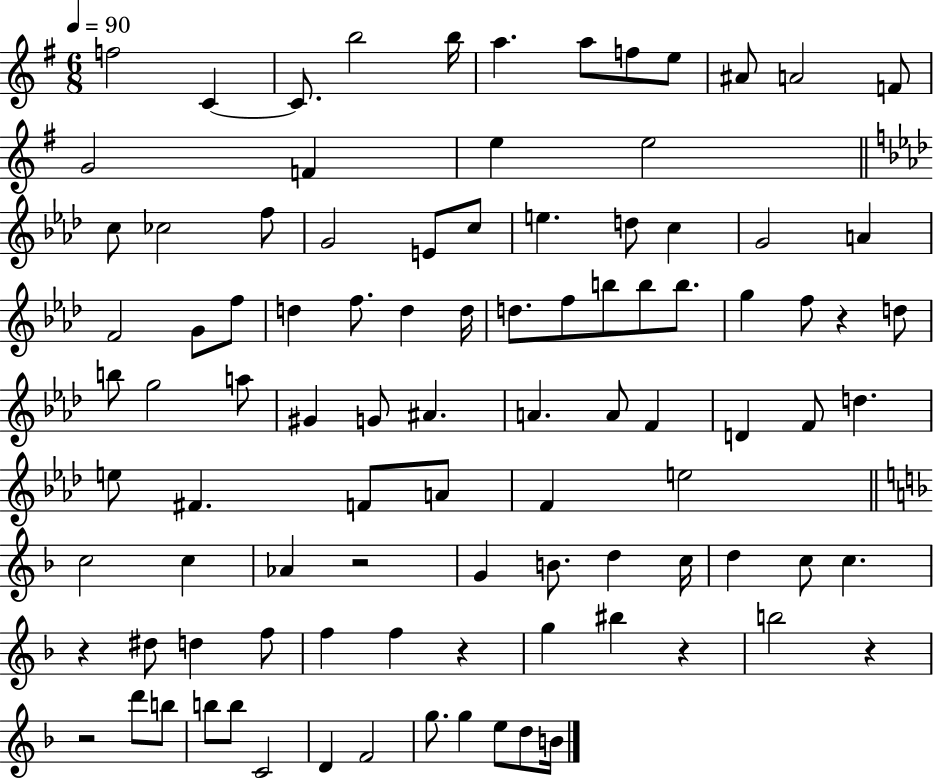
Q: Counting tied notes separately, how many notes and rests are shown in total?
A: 97